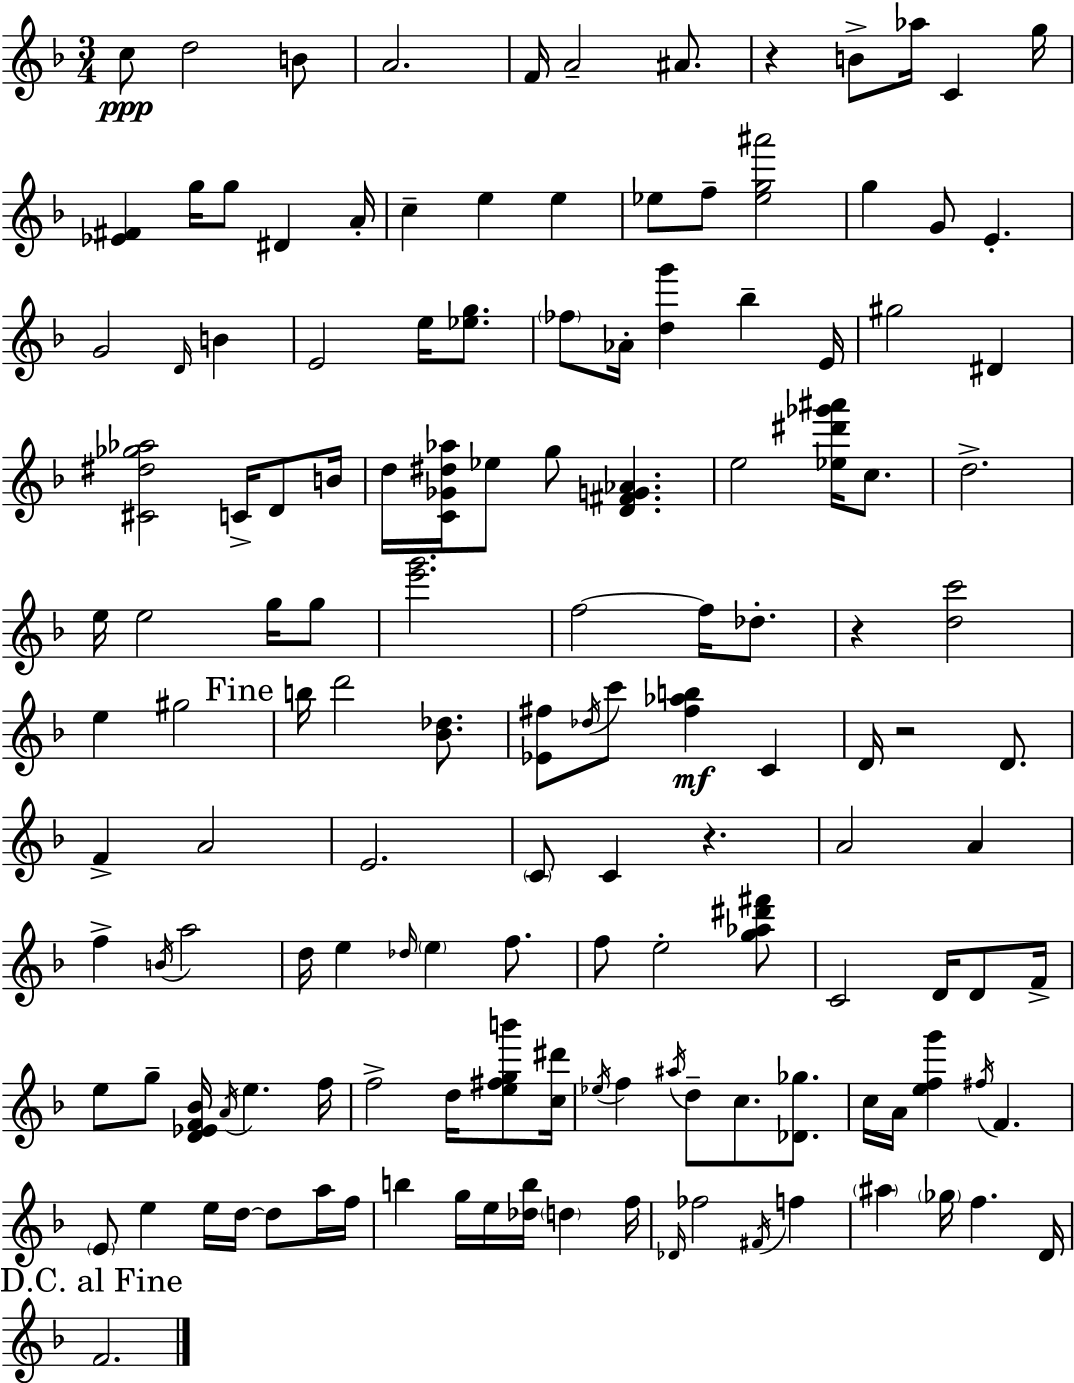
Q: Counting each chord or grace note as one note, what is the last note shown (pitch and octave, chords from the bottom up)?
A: F4